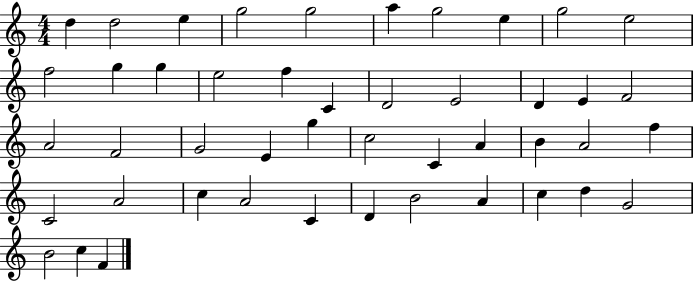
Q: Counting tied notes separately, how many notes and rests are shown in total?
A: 46